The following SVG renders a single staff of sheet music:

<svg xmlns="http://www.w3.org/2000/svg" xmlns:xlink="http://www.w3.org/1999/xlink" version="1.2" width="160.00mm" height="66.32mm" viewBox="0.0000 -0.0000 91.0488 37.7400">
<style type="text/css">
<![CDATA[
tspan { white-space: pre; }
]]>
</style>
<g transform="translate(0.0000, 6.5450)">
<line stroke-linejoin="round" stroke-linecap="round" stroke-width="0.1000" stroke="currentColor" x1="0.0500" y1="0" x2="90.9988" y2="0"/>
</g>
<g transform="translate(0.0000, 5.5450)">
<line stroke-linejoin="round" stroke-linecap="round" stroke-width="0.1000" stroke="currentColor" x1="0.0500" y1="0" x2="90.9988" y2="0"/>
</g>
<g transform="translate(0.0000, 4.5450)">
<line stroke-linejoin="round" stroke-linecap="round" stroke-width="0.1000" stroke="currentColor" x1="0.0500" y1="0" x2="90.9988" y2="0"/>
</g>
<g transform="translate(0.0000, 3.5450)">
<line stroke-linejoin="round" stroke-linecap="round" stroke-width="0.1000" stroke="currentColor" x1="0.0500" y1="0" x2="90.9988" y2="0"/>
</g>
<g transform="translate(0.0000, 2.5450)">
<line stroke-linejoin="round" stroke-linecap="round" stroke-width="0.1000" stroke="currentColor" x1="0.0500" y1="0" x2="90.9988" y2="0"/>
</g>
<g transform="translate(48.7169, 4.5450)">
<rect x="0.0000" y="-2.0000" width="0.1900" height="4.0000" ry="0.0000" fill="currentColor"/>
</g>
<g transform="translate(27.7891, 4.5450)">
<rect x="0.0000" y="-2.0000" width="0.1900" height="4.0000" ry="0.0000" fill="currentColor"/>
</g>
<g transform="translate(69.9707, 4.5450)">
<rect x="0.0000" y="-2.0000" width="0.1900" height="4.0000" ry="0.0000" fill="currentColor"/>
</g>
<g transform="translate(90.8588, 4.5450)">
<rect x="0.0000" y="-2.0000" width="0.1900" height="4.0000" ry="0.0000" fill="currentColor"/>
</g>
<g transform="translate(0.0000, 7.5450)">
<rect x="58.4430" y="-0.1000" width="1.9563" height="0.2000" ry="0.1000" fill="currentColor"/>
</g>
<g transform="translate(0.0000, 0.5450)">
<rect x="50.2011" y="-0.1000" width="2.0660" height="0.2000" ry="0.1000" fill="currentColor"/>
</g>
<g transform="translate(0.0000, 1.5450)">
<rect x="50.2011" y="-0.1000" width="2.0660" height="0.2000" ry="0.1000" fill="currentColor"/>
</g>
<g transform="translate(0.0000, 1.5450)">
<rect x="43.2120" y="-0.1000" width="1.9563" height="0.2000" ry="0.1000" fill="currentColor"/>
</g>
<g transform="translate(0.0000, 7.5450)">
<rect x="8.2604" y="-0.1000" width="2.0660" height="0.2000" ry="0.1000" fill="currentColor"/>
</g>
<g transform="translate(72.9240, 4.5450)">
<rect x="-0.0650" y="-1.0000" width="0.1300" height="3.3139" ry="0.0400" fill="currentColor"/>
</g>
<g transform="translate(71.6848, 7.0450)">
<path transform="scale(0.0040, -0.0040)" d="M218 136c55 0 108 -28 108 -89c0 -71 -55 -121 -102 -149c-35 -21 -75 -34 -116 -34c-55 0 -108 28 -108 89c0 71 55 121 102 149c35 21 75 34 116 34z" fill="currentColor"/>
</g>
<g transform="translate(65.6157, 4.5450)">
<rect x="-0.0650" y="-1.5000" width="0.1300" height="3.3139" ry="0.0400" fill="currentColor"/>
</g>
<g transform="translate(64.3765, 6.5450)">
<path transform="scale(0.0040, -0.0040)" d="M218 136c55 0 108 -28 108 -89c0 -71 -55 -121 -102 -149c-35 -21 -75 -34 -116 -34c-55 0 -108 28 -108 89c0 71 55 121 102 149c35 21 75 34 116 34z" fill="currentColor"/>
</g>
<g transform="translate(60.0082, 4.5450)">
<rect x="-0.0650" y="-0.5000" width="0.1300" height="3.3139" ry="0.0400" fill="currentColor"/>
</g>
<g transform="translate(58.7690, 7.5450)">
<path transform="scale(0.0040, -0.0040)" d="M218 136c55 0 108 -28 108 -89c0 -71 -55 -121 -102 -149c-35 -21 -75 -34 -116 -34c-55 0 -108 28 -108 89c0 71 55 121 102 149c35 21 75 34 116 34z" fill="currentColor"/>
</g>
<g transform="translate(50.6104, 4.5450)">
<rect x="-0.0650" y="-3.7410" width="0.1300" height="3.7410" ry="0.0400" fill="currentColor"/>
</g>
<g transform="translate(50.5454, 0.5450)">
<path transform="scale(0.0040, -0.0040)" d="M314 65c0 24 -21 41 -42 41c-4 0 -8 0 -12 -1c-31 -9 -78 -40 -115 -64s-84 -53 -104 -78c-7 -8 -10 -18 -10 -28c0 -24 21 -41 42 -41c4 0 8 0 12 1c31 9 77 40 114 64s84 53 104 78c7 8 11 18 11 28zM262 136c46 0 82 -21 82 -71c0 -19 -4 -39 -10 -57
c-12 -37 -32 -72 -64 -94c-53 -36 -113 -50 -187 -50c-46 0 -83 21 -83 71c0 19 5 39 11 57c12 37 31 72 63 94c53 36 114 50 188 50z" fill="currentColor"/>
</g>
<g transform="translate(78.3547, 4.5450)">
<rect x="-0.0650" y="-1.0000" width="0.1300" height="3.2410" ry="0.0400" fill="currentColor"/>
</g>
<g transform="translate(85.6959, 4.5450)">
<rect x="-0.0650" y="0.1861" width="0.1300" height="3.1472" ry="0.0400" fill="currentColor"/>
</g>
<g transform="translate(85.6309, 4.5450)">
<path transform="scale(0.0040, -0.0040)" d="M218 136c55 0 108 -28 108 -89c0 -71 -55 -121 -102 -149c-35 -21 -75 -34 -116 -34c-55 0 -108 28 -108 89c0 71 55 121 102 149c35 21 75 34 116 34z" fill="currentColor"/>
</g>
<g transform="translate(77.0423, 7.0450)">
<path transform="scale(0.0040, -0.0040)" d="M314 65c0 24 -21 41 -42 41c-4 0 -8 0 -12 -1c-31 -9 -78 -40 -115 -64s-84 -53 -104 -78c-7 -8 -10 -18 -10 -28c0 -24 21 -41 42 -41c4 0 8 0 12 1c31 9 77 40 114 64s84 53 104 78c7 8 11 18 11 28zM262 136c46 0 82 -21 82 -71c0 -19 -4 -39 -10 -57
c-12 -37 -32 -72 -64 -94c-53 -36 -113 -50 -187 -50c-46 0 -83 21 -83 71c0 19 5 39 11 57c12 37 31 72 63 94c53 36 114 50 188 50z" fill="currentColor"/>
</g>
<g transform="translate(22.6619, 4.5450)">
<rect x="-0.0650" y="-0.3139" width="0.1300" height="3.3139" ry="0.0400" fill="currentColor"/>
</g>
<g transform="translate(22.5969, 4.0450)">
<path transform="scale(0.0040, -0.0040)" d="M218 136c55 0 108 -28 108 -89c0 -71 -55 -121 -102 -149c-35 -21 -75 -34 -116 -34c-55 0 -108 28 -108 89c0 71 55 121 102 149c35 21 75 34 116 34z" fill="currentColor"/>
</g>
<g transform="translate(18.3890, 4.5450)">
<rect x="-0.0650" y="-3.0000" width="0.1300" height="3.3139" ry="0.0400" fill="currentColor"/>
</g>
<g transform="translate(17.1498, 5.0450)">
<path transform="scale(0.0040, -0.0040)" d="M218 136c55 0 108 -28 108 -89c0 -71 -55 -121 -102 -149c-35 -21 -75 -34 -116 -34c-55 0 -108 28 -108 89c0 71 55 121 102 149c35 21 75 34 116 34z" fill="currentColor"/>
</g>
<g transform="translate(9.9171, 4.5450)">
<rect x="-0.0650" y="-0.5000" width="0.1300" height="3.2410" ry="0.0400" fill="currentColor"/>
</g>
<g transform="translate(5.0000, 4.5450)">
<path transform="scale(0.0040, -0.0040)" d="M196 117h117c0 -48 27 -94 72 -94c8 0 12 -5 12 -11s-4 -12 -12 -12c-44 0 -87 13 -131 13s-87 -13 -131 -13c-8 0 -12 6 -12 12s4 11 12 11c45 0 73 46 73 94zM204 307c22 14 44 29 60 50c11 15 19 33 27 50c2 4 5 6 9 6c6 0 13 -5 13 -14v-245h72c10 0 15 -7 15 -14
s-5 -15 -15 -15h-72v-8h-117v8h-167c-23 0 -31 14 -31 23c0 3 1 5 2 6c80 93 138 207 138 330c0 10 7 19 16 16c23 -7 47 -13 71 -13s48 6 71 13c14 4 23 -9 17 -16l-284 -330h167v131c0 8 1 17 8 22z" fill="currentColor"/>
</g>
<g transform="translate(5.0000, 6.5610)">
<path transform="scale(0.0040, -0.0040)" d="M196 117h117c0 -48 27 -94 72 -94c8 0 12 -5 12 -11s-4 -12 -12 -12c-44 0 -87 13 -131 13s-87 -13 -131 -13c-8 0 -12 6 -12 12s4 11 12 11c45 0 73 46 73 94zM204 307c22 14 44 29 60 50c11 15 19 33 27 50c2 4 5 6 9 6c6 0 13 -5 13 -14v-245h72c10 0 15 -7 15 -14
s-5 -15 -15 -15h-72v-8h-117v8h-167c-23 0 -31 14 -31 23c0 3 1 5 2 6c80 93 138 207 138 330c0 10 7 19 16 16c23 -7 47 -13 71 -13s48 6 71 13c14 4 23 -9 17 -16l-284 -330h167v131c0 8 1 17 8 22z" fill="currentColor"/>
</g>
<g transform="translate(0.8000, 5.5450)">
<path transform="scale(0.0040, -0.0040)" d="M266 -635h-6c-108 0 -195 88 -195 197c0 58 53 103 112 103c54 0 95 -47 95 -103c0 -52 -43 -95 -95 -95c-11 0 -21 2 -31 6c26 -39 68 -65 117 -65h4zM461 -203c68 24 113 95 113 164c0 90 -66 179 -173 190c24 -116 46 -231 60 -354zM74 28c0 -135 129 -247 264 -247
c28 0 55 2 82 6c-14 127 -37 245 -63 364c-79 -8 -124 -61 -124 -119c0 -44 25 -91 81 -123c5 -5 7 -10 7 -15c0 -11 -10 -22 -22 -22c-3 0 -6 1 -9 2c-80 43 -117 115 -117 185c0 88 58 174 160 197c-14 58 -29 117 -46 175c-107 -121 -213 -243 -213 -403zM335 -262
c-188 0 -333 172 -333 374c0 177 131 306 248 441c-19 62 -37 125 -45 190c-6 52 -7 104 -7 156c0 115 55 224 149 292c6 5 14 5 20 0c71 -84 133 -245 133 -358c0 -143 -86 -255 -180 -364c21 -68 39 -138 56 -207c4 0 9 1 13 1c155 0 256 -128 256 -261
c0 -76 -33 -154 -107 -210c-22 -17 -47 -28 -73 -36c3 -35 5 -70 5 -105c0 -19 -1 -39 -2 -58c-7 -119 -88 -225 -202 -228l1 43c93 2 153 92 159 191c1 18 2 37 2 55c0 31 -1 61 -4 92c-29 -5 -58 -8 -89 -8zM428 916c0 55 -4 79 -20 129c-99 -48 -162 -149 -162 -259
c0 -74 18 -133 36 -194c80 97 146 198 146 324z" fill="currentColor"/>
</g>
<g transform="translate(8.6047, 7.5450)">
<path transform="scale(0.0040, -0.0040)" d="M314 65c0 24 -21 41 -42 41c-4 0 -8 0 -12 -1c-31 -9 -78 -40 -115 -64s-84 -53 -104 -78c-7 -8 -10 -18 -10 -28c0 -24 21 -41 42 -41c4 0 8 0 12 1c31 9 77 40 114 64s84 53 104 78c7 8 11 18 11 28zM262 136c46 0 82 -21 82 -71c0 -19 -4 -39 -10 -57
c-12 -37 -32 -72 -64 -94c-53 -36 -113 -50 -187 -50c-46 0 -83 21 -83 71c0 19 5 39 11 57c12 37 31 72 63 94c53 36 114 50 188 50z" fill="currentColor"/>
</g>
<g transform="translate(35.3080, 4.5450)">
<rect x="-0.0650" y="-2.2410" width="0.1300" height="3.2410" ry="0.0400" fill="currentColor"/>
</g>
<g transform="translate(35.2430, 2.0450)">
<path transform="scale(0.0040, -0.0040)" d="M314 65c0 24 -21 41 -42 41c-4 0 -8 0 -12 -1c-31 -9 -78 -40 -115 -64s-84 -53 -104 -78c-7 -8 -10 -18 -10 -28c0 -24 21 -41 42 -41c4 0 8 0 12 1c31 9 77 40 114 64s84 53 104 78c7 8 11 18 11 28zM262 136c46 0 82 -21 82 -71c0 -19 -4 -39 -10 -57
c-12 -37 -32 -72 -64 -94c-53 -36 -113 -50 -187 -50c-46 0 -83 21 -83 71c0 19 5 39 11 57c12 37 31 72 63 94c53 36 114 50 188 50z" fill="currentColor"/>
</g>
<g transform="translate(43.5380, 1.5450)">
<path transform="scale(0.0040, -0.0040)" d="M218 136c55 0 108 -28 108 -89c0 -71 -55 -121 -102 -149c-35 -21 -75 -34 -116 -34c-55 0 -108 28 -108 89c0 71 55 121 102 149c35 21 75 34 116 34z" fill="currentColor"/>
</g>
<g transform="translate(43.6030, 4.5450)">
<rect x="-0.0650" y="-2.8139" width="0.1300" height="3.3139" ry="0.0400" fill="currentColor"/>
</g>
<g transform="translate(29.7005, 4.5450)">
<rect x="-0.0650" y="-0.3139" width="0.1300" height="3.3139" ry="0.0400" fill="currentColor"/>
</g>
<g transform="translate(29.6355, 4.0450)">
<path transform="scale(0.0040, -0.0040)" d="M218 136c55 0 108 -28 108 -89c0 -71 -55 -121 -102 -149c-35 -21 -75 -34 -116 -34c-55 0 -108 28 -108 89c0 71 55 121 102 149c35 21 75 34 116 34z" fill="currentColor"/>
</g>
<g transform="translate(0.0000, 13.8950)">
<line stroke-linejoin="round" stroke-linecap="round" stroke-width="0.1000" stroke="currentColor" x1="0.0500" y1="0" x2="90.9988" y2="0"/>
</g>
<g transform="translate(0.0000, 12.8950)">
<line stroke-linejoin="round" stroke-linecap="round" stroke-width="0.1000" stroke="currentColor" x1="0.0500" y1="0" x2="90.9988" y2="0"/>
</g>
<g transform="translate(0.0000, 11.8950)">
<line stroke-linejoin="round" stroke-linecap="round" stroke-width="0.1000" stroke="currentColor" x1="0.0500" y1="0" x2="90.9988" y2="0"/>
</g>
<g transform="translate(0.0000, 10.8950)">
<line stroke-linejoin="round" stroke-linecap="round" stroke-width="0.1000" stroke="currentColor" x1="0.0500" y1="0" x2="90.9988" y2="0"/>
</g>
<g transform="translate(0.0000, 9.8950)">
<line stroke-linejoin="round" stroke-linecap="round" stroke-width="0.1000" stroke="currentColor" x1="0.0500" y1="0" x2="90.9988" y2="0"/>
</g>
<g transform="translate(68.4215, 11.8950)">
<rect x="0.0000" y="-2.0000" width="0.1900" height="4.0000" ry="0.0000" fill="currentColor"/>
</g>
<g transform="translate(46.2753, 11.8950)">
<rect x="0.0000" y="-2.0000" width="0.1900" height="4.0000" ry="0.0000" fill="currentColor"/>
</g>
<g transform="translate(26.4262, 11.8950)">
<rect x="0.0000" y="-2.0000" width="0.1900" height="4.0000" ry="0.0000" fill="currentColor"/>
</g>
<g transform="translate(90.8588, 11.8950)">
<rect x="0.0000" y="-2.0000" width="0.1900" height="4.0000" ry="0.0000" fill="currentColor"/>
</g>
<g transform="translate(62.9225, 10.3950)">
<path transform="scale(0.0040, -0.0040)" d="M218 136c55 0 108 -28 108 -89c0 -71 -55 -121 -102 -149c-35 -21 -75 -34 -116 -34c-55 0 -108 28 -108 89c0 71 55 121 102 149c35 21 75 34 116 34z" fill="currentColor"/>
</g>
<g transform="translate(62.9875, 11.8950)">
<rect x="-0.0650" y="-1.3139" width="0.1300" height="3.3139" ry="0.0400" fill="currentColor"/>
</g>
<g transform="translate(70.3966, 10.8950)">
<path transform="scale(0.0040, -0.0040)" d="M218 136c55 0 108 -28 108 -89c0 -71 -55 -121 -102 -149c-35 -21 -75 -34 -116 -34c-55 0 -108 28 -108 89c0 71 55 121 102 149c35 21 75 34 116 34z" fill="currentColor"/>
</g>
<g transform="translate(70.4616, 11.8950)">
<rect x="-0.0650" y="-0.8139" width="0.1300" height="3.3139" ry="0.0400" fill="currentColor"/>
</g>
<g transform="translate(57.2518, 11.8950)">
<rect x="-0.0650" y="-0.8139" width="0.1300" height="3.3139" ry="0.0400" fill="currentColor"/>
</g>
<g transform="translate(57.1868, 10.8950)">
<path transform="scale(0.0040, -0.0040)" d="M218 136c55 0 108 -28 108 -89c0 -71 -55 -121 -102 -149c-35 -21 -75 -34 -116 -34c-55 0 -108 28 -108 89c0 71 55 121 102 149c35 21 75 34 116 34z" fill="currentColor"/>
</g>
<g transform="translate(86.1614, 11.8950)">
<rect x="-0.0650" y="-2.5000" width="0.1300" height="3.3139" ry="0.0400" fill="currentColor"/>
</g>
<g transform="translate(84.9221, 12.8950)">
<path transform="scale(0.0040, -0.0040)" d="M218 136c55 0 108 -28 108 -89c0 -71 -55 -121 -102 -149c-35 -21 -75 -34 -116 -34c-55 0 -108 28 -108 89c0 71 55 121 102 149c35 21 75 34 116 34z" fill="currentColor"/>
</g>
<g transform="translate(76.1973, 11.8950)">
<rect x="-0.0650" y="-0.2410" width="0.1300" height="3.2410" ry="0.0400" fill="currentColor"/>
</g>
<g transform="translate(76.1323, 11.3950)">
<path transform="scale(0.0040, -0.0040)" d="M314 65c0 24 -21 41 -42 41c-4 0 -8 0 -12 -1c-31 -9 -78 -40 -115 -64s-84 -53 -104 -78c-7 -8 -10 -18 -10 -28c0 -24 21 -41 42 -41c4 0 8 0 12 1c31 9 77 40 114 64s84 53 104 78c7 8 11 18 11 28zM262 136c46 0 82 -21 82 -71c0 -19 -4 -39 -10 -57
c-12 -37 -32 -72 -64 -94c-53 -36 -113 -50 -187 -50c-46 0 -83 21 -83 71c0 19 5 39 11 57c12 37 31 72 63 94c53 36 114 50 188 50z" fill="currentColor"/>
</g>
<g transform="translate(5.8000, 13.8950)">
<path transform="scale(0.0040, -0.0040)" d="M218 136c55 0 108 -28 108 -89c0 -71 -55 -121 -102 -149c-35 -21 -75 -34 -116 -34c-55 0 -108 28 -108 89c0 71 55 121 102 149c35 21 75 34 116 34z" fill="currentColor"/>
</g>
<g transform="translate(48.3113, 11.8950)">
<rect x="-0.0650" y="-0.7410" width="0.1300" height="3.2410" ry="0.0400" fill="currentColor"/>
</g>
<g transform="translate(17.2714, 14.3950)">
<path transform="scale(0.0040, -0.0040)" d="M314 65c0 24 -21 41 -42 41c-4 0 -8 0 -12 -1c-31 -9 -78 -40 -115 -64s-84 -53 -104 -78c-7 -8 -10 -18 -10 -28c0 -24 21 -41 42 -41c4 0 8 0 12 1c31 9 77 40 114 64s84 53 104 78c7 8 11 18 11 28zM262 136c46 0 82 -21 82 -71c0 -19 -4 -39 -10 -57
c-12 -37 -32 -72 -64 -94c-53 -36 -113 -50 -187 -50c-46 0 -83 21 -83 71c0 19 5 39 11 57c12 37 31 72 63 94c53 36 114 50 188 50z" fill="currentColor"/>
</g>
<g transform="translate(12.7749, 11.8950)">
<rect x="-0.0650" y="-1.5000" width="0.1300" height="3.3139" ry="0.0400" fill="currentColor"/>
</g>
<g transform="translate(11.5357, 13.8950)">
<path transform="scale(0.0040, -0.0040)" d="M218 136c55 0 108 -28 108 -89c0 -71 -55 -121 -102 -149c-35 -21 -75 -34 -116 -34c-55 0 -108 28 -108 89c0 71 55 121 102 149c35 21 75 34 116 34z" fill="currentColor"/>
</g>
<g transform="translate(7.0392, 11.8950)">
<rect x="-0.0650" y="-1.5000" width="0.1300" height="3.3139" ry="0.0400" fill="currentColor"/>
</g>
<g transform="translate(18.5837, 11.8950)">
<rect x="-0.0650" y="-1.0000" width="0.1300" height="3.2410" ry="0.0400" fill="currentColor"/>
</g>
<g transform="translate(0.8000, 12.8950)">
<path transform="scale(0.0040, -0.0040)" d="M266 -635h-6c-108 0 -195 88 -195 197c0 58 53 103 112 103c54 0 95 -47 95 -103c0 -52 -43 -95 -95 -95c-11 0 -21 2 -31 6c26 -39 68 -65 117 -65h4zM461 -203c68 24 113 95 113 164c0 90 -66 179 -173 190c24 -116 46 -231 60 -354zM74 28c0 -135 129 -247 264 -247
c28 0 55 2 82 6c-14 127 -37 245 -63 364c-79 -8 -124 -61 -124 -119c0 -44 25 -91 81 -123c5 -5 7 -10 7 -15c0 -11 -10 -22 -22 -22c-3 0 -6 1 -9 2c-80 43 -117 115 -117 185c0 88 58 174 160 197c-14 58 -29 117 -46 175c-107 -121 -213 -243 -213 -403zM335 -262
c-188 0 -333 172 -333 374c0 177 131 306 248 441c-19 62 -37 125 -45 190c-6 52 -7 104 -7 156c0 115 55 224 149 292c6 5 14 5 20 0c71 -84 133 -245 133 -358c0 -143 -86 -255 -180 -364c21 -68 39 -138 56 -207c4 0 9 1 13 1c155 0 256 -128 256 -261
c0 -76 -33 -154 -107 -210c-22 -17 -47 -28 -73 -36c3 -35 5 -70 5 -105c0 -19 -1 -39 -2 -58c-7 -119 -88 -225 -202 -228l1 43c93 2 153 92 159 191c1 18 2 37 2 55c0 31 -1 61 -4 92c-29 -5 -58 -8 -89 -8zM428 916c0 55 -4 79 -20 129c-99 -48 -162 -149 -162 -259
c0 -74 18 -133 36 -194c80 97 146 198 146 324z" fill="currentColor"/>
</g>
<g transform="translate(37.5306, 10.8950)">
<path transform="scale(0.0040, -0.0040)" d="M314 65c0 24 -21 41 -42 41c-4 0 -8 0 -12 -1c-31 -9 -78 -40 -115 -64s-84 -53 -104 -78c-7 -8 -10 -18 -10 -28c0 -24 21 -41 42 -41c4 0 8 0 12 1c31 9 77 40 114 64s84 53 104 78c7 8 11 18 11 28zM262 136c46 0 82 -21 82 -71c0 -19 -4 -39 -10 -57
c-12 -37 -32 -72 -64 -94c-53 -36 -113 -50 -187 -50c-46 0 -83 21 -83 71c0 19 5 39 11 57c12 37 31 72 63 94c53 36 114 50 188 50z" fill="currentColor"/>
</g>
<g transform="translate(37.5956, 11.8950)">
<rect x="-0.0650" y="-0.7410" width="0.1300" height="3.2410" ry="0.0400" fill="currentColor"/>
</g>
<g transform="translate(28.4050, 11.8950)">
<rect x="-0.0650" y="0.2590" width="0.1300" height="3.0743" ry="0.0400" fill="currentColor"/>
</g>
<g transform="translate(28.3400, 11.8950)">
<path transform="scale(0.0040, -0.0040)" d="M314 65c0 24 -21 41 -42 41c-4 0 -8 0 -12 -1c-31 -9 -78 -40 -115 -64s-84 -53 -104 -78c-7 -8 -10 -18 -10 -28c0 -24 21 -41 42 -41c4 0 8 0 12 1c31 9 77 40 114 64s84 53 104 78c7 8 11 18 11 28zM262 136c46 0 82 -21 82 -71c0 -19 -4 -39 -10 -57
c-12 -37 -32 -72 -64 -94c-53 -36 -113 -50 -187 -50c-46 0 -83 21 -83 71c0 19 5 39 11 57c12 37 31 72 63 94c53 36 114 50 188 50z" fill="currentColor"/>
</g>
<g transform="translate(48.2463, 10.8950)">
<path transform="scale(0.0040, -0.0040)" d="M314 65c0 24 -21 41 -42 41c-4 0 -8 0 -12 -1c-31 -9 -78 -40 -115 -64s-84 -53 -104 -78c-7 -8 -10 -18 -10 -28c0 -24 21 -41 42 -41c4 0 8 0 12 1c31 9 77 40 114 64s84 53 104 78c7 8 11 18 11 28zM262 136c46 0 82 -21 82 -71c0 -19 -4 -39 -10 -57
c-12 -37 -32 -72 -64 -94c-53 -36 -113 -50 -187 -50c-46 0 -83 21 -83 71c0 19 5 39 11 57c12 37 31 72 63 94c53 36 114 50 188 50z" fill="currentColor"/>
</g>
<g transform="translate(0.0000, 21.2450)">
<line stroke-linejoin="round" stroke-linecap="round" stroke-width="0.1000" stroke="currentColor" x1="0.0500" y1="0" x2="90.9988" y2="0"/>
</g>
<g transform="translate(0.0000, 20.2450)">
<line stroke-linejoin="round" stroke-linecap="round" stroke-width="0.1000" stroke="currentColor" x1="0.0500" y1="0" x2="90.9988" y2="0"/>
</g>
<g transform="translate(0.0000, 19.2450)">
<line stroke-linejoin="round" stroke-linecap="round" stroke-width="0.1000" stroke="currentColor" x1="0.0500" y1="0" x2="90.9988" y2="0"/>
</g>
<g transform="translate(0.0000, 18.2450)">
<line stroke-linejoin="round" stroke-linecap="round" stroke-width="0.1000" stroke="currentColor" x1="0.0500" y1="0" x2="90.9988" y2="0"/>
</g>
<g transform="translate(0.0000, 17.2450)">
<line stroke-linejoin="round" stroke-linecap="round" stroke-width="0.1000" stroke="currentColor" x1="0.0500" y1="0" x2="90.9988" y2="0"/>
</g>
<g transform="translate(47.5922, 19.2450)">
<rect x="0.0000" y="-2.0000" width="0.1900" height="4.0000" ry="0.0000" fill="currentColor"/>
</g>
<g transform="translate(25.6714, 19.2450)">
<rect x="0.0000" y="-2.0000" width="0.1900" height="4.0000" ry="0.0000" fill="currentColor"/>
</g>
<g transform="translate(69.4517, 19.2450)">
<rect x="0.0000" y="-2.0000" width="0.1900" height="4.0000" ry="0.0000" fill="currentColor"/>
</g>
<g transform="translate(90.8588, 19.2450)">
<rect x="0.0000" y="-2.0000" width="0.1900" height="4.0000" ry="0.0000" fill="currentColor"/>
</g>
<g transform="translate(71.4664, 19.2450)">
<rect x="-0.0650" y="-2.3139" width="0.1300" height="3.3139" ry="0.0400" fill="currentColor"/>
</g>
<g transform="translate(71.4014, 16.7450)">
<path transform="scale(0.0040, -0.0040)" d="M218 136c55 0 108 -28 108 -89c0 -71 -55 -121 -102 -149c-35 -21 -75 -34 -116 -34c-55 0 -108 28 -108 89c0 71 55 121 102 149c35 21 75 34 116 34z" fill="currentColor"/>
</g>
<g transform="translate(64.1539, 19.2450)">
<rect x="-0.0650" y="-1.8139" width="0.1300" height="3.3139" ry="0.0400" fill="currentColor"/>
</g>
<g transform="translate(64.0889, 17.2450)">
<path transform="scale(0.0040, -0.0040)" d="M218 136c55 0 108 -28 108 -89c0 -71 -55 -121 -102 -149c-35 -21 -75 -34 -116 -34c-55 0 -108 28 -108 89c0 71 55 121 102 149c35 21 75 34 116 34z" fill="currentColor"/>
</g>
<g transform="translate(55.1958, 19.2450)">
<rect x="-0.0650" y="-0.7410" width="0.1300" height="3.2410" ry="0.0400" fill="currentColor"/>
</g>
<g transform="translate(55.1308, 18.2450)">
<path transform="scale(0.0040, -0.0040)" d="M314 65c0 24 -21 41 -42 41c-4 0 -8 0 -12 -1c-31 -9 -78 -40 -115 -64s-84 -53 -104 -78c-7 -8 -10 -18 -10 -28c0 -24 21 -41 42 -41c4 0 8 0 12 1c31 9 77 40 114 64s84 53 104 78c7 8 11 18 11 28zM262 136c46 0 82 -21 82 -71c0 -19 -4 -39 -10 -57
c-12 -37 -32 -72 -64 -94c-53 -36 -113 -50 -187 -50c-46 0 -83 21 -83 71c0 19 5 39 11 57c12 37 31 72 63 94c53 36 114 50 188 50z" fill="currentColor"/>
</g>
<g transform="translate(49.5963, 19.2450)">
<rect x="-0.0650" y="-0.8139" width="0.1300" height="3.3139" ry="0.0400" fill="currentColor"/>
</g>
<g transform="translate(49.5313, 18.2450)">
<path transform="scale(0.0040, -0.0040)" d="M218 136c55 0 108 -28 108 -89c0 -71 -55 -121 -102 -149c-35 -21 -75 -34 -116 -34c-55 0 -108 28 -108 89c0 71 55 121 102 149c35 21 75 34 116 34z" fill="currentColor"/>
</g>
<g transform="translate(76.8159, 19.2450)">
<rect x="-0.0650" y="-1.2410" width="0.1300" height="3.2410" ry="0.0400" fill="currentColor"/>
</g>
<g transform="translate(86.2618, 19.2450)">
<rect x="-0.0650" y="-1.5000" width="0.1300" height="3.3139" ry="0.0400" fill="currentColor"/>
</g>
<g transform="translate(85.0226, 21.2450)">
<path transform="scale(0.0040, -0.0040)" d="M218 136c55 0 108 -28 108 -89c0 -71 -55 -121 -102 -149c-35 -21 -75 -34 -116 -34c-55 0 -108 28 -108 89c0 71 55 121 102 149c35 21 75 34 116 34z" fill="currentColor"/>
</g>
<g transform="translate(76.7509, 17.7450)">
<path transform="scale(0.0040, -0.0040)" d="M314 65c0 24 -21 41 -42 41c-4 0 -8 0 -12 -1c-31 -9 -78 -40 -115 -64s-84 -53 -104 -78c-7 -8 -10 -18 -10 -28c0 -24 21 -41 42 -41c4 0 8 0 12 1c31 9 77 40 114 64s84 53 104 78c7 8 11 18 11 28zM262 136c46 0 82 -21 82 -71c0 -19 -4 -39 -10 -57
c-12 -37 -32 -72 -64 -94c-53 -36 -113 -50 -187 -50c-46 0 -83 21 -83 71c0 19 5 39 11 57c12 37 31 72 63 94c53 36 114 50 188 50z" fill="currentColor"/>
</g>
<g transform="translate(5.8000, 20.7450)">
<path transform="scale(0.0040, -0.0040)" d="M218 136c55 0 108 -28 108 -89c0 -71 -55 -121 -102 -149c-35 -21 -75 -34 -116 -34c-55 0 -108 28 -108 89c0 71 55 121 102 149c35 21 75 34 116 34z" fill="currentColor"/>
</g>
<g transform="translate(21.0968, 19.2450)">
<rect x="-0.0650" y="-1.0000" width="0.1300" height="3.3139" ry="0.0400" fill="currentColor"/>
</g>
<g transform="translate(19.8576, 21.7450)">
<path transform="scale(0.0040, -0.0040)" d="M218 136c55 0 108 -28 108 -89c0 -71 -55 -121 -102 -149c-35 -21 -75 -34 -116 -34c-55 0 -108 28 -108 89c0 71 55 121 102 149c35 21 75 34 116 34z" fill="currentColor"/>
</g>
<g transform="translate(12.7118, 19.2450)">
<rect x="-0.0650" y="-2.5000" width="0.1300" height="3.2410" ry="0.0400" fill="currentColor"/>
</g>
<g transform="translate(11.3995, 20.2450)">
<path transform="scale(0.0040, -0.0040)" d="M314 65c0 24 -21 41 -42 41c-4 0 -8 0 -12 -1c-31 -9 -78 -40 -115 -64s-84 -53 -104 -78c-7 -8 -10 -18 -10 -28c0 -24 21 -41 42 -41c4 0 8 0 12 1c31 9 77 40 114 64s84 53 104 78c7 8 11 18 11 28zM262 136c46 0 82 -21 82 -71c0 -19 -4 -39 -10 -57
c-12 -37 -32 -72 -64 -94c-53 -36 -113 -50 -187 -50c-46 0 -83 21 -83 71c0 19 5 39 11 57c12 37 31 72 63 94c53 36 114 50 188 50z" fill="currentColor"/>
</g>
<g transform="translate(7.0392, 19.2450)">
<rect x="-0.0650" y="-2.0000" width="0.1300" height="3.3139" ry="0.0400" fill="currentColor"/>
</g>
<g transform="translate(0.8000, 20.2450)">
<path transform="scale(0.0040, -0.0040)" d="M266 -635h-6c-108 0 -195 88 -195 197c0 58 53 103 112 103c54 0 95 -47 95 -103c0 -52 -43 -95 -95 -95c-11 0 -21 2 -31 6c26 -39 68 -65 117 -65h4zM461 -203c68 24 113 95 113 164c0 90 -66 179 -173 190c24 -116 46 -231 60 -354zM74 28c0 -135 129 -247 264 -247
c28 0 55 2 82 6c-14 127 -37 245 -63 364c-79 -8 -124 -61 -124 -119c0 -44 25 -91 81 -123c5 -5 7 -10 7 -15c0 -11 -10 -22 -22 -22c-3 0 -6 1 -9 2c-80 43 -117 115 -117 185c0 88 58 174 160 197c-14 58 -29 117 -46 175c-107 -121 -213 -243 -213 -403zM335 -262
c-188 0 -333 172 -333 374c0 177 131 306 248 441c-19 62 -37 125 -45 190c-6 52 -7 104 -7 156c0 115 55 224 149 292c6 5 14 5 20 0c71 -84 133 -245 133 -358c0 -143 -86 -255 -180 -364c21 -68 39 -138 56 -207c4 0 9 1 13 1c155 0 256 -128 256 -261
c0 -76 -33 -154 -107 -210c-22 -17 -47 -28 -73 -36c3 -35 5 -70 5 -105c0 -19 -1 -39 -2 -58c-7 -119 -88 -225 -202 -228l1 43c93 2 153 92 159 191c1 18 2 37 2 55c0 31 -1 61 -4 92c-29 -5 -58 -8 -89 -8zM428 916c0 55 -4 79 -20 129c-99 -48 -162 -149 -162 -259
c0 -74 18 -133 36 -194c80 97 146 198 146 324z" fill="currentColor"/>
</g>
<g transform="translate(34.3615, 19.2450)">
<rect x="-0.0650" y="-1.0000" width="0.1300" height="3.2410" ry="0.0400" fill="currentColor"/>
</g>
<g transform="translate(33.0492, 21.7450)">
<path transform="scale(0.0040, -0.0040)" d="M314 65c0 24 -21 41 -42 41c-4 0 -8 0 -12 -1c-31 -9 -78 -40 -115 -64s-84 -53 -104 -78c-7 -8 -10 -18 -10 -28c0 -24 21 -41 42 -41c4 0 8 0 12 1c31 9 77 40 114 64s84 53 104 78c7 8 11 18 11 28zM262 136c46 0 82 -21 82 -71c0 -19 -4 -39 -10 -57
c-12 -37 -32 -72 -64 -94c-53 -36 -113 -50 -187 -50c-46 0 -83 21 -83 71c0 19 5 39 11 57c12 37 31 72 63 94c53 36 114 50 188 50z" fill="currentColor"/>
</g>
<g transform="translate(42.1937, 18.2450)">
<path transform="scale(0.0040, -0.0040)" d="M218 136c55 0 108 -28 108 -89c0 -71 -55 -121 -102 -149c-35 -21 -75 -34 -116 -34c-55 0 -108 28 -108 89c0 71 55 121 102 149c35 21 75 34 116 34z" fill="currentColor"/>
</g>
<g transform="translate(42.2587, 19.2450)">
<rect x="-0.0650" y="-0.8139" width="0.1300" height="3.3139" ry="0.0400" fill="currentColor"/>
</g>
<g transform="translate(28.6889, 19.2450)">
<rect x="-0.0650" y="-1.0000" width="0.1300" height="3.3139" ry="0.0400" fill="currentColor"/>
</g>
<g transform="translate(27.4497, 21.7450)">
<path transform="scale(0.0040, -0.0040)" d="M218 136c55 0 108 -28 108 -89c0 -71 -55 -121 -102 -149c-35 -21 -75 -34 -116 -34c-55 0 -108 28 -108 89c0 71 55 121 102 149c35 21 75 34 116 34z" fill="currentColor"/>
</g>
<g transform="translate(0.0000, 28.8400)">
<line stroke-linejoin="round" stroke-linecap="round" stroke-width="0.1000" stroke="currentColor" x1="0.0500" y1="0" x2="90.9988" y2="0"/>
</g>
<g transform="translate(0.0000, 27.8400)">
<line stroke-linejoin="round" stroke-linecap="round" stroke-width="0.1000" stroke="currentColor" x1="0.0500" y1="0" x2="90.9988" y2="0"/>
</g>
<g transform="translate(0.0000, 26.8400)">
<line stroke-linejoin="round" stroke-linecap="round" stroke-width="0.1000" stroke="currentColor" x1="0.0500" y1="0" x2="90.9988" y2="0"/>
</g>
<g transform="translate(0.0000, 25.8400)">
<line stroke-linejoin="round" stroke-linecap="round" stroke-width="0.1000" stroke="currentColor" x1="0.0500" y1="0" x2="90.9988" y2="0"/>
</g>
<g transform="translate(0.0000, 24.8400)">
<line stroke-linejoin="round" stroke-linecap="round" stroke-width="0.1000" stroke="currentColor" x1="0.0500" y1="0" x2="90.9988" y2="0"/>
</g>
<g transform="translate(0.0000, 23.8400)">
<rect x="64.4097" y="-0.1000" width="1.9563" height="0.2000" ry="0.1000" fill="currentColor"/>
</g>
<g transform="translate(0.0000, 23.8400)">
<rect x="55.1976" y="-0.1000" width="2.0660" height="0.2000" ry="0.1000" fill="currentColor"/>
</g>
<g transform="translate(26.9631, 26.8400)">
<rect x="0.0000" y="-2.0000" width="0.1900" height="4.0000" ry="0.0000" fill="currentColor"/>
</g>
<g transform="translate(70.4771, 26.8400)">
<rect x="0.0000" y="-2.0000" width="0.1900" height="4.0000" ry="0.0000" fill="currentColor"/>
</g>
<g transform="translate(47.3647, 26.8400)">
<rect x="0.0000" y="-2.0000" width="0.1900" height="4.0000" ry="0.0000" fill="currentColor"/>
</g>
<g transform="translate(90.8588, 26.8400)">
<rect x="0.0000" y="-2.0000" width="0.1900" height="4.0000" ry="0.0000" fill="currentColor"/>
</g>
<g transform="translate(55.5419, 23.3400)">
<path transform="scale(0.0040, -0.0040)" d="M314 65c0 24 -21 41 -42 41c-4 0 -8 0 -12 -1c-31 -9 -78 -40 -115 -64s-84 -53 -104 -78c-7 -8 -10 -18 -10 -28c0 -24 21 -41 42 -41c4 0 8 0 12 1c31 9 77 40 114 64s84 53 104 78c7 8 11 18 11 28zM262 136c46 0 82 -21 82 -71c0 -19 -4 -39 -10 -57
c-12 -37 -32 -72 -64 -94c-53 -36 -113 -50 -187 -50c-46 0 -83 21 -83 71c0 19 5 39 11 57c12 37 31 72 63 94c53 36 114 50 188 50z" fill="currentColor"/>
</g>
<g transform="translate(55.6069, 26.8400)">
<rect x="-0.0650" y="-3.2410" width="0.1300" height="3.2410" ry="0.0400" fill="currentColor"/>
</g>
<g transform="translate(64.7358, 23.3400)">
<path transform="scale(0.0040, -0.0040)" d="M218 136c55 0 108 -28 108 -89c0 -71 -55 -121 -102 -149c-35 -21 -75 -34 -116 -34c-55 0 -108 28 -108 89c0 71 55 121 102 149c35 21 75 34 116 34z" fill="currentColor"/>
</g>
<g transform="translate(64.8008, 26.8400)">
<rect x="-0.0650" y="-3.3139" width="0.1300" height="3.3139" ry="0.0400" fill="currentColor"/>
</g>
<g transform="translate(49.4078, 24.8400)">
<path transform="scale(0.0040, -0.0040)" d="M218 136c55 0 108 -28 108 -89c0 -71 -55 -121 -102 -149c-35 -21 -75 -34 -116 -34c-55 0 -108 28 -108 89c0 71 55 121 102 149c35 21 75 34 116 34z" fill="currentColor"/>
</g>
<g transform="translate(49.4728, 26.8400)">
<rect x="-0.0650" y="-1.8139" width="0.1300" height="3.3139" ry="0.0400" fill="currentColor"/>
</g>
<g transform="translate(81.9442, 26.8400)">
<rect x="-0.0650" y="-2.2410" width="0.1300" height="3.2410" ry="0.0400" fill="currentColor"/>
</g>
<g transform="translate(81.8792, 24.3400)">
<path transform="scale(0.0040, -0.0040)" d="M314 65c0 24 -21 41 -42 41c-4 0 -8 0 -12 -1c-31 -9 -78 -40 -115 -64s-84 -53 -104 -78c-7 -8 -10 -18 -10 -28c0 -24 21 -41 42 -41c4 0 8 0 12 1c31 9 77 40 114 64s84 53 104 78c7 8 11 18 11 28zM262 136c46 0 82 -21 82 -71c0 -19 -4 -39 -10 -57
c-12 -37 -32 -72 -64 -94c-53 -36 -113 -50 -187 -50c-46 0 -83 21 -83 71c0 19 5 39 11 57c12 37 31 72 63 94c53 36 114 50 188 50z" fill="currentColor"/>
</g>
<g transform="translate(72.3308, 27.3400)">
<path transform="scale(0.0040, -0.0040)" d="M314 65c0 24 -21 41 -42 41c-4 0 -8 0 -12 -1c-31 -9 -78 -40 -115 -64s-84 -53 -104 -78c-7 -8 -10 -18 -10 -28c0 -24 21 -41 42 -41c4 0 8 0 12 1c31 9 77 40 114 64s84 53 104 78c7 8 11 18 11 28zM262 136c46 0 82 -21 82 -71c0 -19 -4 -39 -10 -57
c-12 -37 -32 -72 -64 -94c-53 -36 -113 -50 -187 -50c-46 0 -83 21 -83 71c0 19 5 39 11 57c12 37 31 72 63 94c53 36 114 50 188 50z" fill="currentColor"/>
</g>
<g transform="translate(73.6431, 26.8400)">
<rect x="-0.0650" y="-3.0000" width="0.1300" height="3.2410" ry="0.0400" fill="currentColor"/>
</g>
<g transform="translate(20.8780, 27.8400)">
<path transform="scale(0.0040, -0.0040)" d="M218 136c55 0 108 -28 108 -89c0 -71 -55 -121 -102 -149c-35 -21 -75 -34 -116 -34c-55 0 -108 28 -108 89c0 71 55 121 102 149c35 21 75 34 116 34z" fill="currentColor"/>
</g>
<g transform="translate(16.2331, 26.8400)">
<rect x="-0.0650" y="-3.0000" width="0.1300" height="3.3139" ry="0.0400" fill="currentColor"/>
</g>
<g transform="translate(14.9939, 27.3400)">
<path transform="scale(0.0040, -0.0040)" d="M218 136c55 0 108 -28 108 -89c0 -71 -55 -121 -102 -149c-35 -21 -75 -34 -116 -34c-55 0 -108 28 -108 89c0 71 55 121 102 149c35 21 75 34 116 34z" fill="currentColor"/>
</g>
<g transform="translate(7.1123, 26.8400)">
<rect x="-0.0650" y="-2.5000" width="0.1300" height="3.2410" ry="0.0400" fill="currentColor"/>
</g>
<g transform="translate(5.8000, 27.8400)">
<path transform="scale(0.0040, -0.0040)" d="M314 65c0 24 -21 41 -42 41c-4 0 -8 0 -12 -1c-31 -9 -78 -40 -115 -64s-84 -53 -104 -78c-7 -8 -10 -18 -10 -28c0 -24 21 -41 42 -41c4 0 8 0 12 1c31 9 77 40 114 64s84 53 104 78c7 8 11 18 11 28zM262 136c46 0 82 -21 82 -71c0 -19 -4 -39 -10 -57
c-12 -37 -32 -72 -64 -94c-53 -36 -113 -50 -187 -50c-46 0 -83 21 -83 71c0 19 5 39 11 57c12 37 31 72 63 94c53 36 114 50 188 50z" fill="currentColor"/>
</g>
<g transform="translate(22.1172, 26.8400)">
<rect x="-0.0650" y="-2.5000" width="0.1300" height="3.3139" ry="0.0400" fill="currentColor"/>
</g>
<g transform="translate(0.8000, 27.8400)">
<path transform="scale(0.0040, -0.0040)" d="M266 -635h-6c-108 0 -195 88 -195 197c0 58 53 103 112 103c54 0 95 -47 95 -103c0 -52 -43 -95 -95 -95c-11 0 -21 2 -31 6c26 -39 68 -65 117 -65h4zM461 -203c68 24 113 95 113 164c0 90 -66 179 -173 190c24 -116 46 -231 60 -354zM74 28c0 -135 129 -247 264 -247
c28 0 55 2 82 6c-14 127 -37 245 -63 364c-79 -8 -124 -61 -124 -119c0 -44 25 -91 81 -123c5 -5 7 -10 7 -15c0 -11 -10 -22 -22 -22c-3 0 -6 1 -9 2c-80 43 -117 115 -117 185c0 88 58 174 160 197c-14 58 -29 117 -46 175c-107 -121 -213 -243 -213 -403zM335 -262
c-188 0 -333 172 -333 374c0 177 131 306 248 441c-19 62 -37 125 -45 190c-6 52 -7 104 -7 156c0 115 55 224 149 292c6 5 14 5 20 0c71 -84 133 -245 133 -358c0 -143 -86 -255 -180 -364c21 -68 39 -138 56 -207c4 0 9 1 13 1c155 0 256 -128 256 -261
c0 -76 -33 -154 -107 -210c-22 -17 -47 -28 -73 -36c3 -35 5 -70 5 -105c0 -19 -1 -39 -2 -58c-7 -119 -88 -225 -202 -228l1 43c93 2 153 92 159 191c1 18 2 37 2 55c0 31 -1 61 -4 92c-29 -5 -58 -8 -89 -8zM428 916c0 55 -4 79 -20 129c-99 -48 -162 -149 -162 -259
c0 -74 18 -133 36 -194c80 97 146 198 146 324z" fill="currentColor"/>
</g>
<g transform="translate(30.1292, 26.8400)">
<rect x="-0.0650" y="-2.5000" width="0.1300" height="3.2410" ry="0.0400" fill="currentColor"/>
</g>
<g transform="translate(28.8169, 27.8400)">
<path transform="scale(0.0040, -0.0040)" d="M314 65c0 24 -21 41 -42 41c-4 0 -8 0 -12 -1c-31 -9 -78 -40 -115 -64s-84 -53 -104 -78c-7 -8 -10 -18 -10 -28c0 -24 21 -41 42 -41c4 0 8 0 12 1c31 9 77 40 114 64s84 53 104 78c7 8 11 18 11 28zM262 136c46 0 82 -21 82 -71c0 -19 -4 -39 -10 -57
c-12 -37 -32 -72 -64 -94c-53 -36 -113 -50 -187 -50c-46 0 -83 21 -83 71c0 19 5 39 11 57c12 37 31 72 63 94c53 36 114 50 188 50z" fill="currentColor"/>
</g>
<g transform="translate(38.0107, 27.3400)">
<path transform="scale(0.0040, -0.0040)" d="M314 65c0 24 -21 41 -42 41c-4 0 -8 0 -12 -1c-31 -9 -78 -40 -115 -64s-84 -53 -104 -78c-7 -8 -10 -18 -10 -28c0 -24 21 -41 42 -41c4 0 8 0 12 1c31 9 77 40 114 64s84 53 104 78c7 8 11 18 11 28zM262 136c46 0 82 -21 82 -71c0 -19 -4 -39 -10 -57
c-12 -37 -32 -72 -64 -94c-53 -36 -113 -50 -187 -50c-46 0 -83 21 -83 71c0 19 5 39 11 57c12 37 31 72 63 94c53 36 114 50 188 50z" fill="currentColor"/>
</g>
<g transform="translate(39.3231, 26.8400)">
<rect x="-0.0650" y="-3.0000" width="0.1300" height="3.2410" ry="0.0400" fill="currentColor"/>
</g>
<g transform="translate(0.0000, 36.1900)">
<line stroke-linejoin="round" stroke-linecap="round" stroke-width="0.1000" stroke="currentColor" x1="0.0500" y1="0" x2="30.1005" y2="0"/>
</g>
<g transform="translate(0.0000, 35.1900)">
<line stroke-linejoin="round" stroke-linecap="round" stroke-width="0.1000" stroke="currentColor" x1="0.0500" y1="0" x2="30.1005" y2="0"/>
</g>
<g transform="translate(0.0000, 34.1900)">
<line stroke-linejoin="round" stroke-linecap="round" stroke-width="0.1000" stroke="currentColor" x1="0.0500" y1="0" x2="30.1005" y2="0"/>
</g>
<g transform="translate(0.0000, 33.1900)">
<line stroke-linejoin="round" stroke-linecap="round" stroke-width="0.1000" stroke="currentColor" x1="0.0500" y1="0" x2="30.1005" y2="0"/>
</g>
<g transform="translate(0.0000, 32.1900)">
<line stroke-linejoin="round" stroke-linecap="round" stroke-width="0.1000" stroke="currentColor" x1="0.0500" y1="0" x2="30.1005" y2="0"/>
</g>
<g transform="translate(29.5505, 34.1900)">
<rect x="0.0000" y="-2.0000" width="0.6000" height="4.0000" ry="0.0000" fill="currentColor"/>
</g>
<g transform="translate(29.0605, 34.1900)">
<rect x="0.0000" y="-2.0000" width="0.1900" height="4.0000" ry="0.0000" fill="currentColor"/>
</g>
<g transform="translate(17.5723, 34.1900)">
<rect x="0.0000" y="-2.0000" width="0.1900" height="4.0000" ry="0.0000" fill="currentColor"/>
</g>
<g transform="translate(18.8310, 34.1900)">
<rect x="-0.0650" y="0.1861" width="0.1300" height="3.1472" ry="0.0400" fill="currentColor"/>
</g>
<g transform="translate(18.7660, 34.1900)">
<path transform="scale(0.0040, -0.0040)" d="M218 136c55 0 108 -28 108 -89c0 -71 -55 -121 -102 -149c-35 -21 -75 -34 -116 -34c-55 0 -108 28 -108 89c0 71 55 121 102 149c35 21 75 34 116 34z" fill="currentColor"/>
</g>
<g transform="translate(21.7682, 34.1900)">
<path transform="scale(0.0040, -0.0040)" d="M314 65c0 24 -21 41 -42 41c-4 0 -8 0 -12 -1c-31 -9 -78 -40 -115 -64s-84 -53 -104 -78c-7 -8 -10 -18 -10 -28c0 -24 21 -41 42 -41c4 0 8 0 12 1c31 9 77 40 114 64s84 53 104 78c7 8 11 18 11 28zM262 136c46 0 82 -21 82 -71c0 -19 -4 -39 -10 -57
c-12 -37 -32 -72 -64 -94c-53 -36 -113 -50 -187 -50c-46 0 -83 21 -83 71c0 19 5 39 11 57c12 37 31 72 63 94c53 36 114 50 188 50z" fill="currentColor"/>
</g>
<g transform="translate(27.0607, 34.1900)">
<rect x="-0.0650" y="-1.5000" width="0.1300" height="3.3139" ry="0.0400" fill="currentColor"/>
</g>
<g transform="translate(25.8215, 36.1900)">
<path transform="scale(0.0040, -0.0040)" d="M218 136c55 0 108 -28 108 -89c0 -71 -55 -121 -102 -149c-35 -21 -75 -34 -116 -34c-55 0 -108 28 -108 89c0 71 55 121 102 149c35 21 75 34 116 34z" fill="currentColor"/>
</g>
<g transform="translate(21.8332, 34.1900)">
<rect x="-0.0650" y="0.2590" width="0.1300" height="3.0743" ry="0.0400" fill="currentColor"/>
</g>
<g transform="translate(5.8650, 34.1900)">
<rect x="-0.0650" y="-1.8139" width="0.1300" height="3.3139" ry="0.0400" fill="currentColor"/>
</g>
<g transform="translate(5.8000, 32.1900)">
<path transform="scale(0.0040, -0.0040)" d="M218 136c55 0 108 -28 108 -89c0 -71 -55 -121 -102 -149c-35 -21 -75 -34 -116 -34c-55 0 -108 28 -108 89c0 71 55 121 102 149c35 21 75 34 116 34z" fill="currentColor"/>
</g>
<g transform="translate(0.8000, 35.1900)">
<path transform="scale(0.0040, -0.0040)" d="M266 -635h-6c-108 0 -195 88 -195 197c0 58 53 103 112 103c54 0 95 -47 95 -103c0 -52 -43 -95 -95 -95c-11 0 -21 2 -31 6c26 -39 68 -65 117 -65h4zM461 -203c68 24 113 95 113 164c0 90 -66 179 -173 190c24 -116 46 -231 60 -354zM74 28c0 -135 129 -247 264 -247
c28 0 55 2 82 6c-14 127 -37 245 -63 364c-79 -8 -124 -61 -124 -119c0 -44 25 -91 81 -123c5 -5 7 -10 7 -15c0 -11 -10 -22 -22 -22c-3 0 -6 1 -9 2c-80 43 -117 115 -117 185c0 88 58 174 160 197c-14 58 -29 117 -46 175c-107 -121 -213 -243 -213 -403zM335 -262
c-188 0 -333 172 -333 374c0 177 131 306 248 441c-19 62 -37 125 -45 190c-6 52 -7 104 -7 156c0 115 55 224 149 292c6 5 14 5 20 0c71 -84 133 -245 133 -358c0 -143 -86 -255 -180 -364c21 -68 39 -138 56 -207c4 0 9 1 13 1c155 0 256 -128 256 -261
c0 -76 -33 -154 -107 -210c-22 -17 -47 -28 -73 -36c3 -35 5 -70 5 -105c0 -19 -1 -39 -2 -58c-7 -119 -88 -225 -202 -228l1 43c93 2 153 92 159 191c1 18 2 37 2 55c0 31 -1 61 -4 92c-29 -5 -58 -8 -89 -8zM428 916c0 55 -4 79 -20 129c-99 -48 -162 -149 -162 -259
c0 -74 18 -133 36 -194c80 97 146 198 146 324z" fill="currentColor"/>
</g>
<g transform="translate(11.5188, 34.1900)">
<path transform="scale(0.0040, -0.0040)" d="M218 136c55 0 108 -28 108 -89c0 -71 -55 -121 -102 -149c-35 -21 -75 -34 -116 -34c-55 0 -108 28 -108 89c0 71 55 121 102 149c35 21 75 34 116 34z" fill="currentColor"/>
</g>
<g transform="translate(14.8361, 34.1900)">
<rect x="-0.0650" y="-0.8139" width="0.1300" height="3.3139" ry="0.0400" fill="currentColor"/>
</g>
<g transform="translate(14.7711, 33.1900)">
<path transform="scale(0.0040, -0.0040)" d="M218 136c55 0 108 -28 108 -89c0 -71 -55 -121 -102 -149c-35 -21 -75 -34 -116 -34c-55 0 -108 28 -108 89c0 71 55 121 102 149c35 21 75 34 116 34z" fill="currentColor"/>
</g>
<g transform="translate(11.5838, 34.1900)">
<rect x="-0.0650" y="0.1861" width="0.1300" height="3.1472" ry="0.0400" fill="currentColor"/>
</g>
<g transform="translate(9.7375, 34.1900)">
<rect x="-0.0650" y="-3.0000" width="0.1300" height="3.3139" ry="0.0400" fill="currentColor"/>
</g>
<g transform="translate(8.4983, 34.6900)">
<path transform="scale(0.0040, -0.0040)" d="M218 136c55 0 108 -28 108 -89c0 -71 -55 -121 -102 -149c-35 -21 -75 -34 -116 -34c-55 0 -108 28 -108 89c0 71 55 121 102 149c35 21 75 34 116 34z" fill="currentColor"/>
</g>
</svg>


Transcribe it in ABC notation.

X:1
T:
M:4/4
L:1/8
K:C
C4 A2 c2 | c2 g4 a2 | c'4 C2 E2 | D2 D4 B2 |
E2 E2 D4 | B4 d4 | d4 d2 e2 | d2 c4 G2 |
F2 G4 D2 | D2 D4 d2 | d2 d4 f2 | g2 e4 E2 |
G4 A2 G2 | G4 A4 | f2 b4 b2 | A4 g4 |
f2 A2 B2 d2 | B2 B4 E2 |]